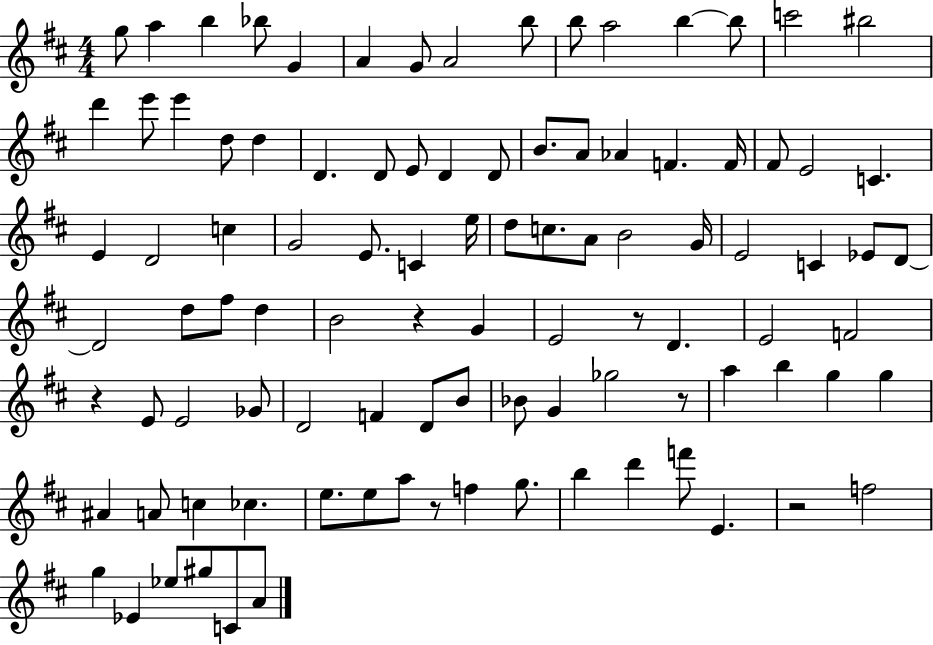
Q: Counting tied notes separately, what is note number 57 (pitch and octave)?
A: D4